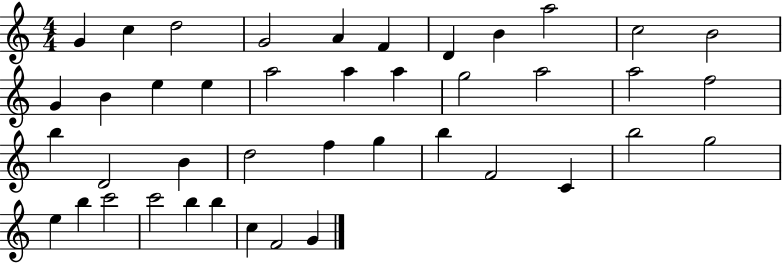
{
  \clef treble
  \numericTimeSignature
  \time 4/4
  \key c \major
  g'4 c''4 d''2 | g'2 a'4 f'4 | d'4 b'4 a''2 | c''2 b'2 | \break g'4 b'4 e''4 e''4 | a''2 a''4 a''4 | g''2 a''2 | a''2 f''2 | \break b''4 d'2 b'4 | d''2 f''4 g''4 | b''4 f'2 c'4 | b''2 g''2 | \break e''4 b''4 c'''2 | c'''2 b''4 b''4 | c''4 f'2 g'4 | \bar "|."
}